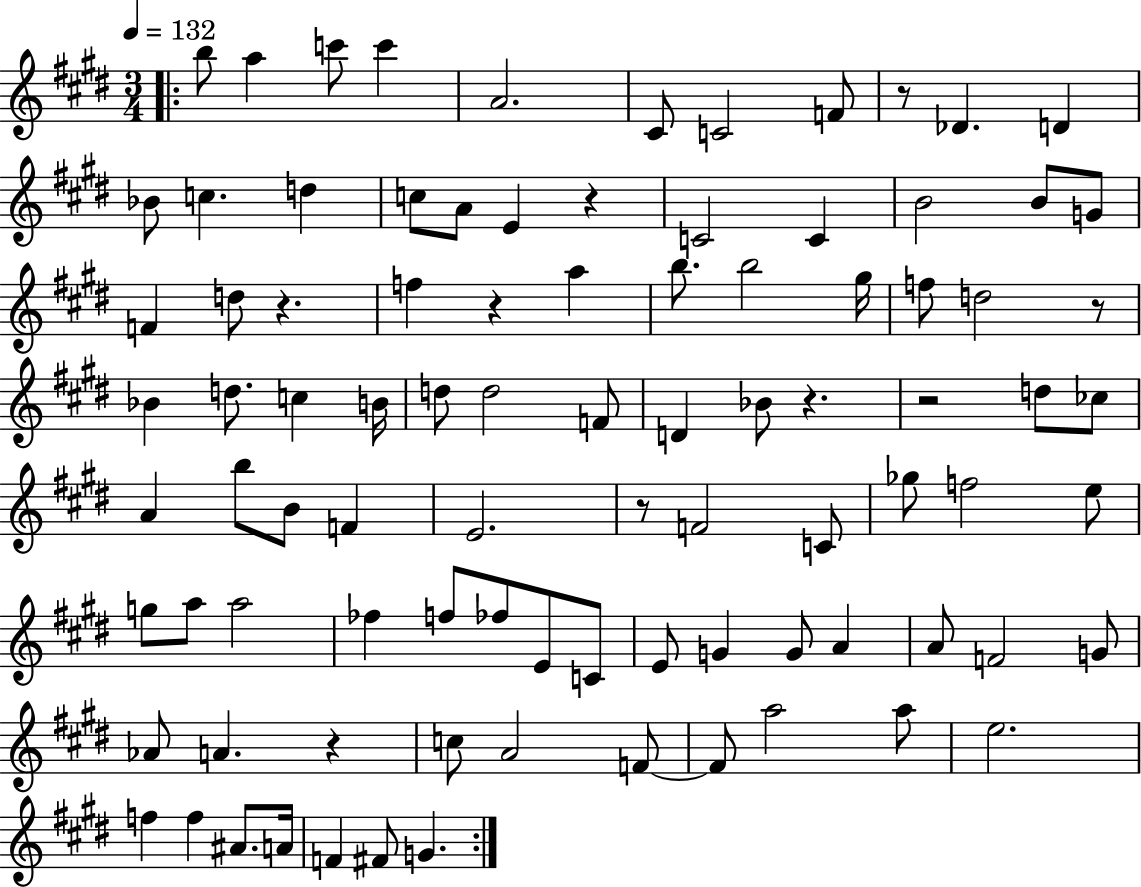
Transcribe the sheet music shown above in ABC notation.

X:1
T:
M:3/4
L:1/8
Q:1/4=132
K:E
|: b a2 =c' =c'2 | A6 | C =C4 =F | z _D3 =D2 |
_B =c3 =d2 | =c A E2 z2 | =C4 =C2 | B4 B =G |
=F2 =d z3 | =f2 z2 a2 | b3/2 b4 g/2 | =f =d4 z |
_B2 =d3/2 =c2 =B/2 | =d =d4 =F | =D2 _B z3 | z4 =d _c |
A2 b B =F2 | E6 | z =F4 =C | _g =f4 e |
=g a a4 | _f2 =f _f E =C | E =G2 =G A2 | A =F4 =G |
_A =A3 z2 | =c A4 =F- | =F a4 a | e6 |
=f2 =f2 ^A3/2 =A/2 | =F2 ^F =G3 :|